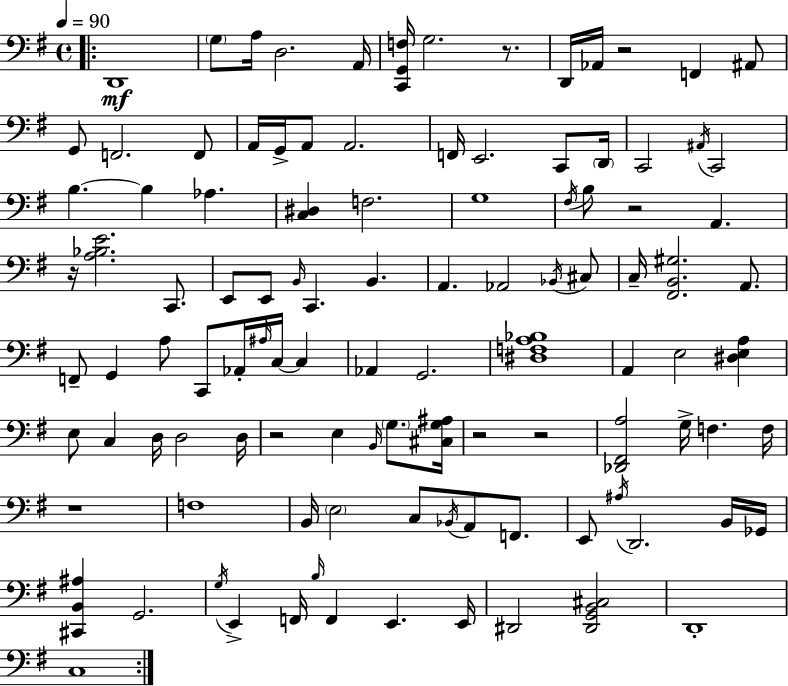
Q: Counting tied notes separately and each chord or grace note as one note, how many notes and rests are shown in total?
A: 108